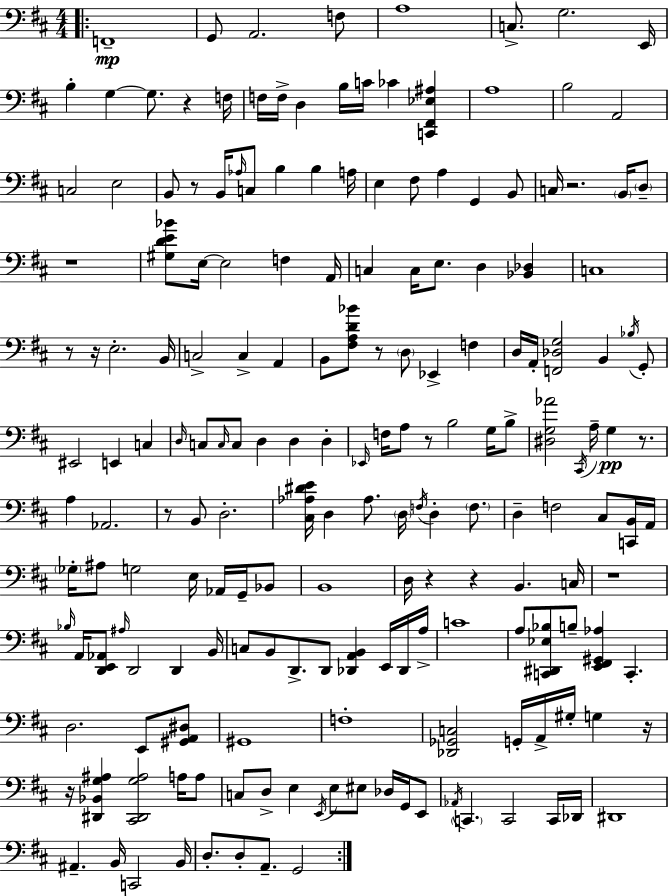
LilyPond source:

{
  \clef bass
  \numericTimeSignature
  \time 4/4
  \key d \major
  \repeat volta 2 { \bar ".|:" f,1--\mp | g,8 a,2. f8 | a1 | c8.-> g2. e,16 | \break b4-. g4~ g8. r4 f16 | f16 f16-> d4 b16 c'16 ces'4 <c, fis, ees ais>4 | a1 | b2 a,2 | \break c2 e2 | b,8 r8 b,16 \grace { aes16 } c8 b4 b4 a16 | e4 fis8 a4 g,4 b,8 | c16 r2. \parenthesize b,16 \parenthesize d8-- | \break r1 | <gis d' e' bes'>8 e16~ e2 f4 a,16 | c4 c16 e8. d4 <bes, des>4 | c1 | \break r8 r16 e2.-. b,16 | c2-> c4-> a,4 | b,8 <fis a d' bes'>8 r8 \parenthesize d8 ees,4-> f4 | d16 a,16-. <f, des g>2 b,4 \acciaccatura { bes16 } g,8-. | \break eis,2 e,4 c4 | \grace { d16 } c8 \grace { c16 } c8 d4 d4 d4-. | \grace { ees,16 } f16 a8 r8 b2 g16 b8-> | <dis g aes'>2 \acciaccatura { cis,16 } a16-- g4\pp r8. | \break a4 aes,2. | r8 b,8 d2.-. | <cis aes dis' e'>16 d4 aes8. \parenthesize d16 \acciaccatura { f16 } d4-. \parenthesize f8. | d4-- f2 cis8 <c, b,>16 a,16 | \break \parenthesize ges16-. ais8 g2 e16 aes,16 g,16-- bes,8 | b,1 | d16 r4 r4 b,4. c16 | r1 | \break \grace { bes16 } a,16 <d, e, aes,>8 \grace { ais16 } d,2 d,4 b,16 | c8 b,8 d,8.-> d,8 <des, a, b,>4 e,16 des,16 a16-> | c'1 | a8 <c, dis, ees bes>8 b8-- <e, fis, gis, aes>4 c,4.-. | \break d2. e,8 <gis, a, dis>8 | gis,1 | f1-. | <des, ges, c>2 g,16-. a,16-> gis16-. g4 r16 | \break r16 <dis, bes, g ais>4 <cis, dis, g ais>2 a16 a8 | c8 d8-> e4 \acciaccatura { e,16 } e8 eis8 des16 g,16 e,8 | \acciaccatura { aes,16 } \parenthesize c,4. c,2 c,16 des,16 | dis,1 | \break ais,4.-- b,16 c,2 b,16 | d8.-. d8-. a,8.-- g,2 | }
}